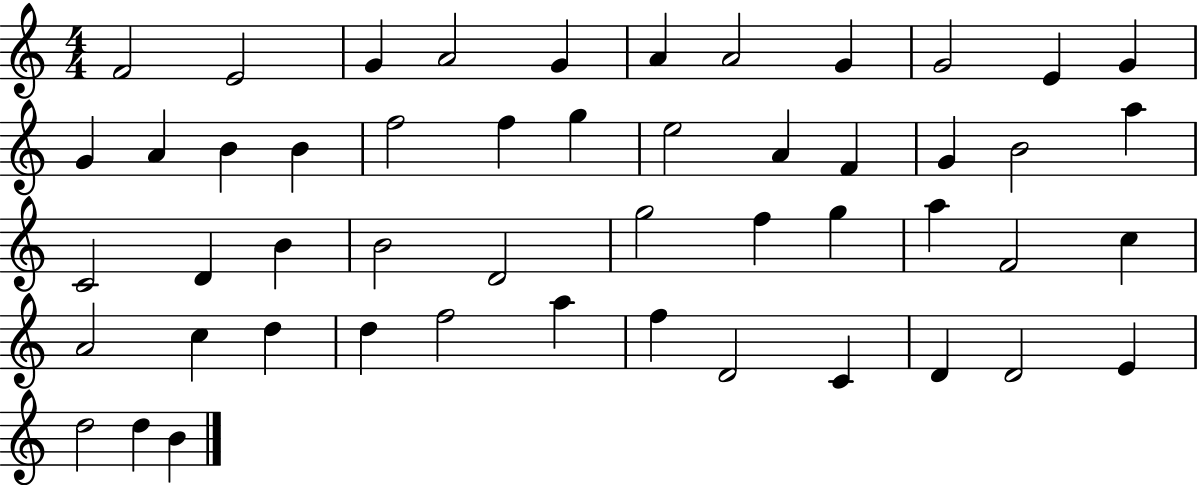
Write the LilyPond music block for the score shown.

{
  \clef treble
  \numericTimeSignature
  \time 4/4
  \key c \major
  f'2 e'2 | g'4 a'2 g'4 | a'4 a'2 g'4 | g'2 e'4 g'4 | \break g'4 a'4 b'4 b'4 | f''2 f''4 g''4 | e''2 a'4 f'4 | g'4 b'2 a''4 | \break c'2 d'4 b'4 | b'2 d'2 | g''2 f''4 g''4 | a''4 f'2 c''4 | \break a'2 c''4 d''4 | d''4 f''2 a''4 | f''4 d'2 c'4 | d'4 d'2 e'4 | \break d''2 d''4 b'4 | \bar "|."
}